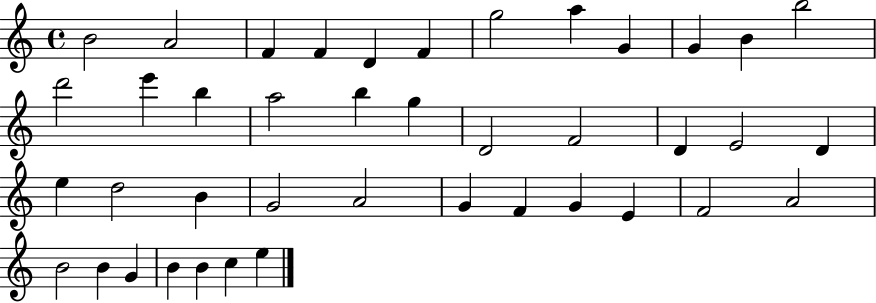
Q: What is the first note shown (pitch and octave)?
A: B4